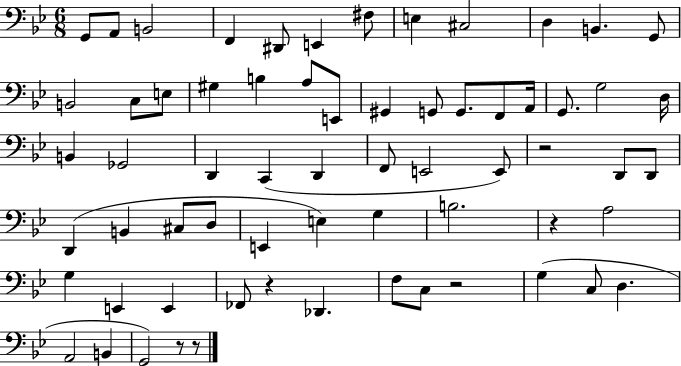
{
  \clef bass
  \numericTimeSignature
  \time 6/8
  \key bes \major
  g,8 a,8 b,2 | f,4 dis,8 e,4 fis8 | e4 cis2 | d4 b,4. g,8 | \break b,2 c8 e8 | gis4 b4 a8 e,8 | gis,4 g,8 g,8. f,8 a,16 | g,8. g2 d16 | \break b,4 ges,2 | d,4 c,4( d,4 | f,8 e,2 e,8) | r2 d,8 d,8 | \break d,4( b,4 cis8 d8 | e,4 e4) g4 | b2. | r4 a2 | \break g4 e,4 e,4 | fes,8 r4 des,4. | f8 c8 r2 | g4( c8 d4. | \break a,2 b,4 | g,2) r8 r8 | \bar "|."
}